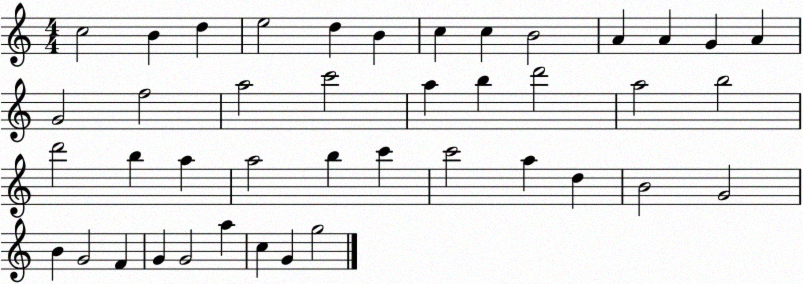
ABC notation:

X:1
T:
M:4/4
L:1/8
K:C
c4 B2 d2 | e4 d2 B2 | c2 c2 B4 | A2 A2 G2 A2 |
G4 f4 | a4 c'4 | a2 b2 d'4 | a4 b4 |
d'4 b2 a2 | a4 b2 c'2 | c'4 a2 d2 | B4 G4 |
B2 G4 F2 | G2 G4 a2 | c2 G2 g4 |]